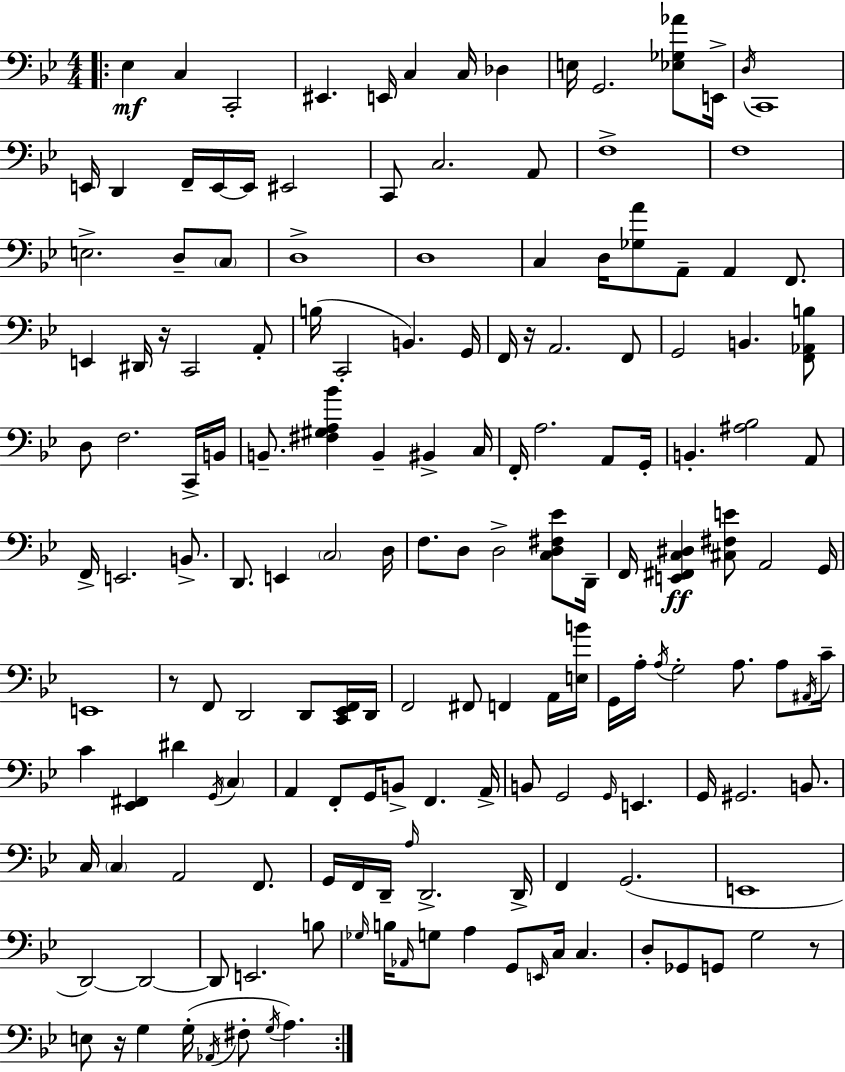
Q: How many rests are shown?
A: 5